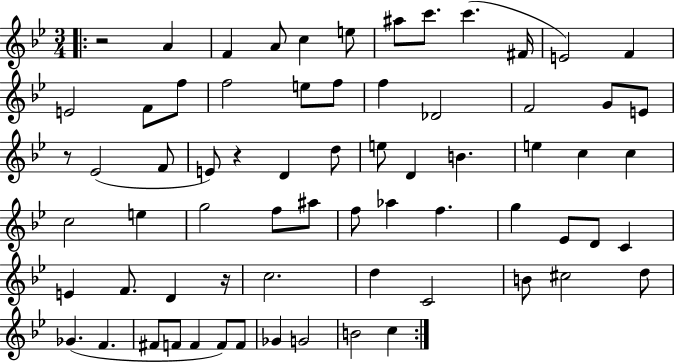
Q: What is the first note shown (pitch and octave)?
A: A4